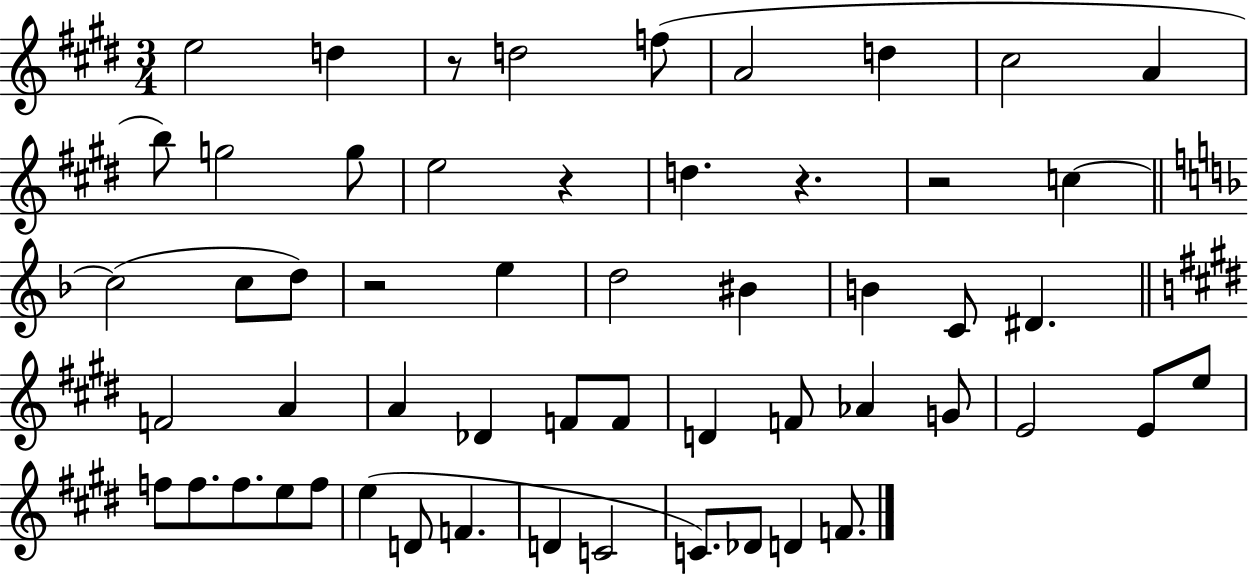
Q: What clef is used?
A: treble